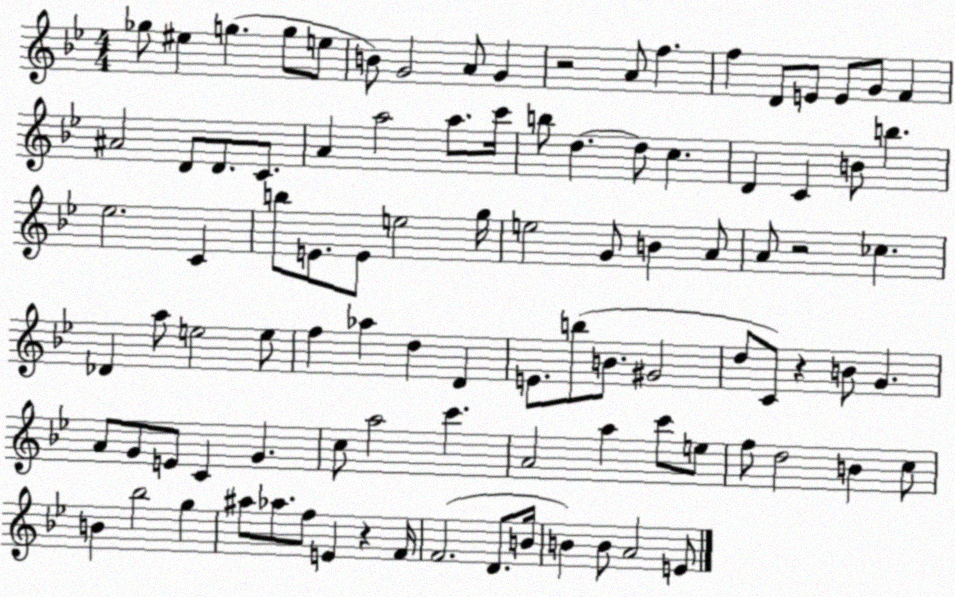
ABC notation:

X:1
T:
M:4/4
L:1/8
K:Bb
_g ^e2 (=g3 =g =e | =B) G4 A G2 | z4 A f3 | f2 D =E =E G F2 |
^A4 D D3/2 C3/2 | A2 a4 a3/2 c'/2 | =b d3- d c3 | D2 C2 =B =b3 |
e6 C2 | =b =E3/2 =E =e4 g/2 | =e4 G =B2 A | A z4 _c3 |
_D2 a =e4 =e | f2 _a2 d2 D2 | =E3/2 (=b =B3/2 ^G4 | d C) z2 =B G3 |
A G =E C2 G3 | c a4 c'3 | A4 a2 c' =e | f d4 =B2 c |
=B2 _b4 g2 | ^a _a3/2 f =E2 z2 F/2 | (F6 D3/2 =B/2 | =B2) =B A4 =E |]